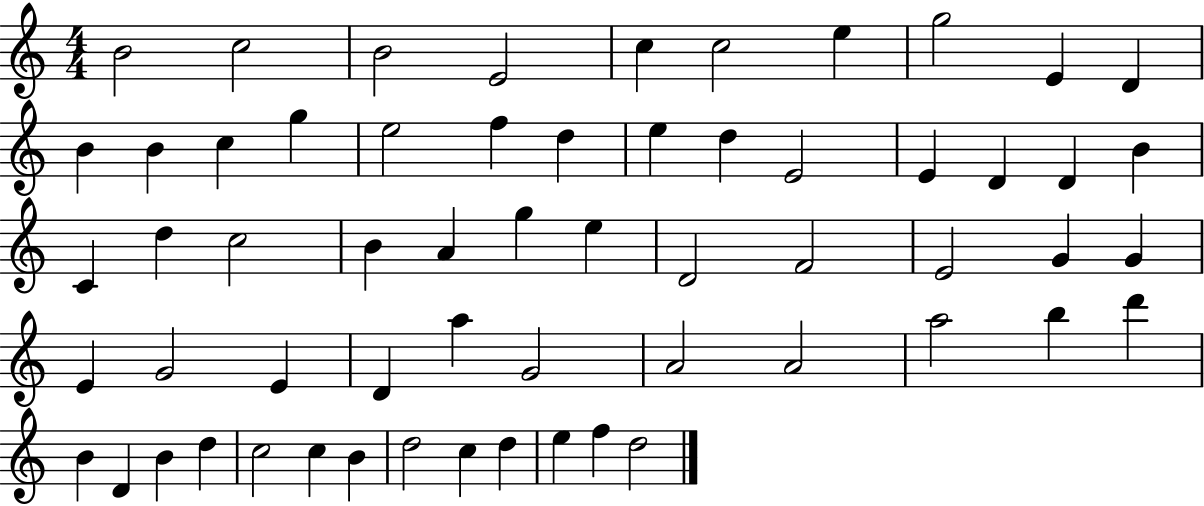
{
  \clef treble
  \numericTimeSignature
  \time 4/4
  \key c \major
  b'2 c''2 | b'2 e'2 | c''4 c''2 e''4 | g''2 e'4 d'4 | \break b'4 b'4 c''4 g''4 | e''2 f''4 d''4 | e''4 d''4 e'2 | e'4 d'4 d'4 b'4 | \break c'4 d''4 c''2 | b'4 a'4 g''4 e''4 | d'2 f'2 | e'2 g'4 g'4 | \break e'4 g'2 e'4 | d'4 a''4 g'2 | a'2 a'2 | a''2 b''4 d'''4 | \break b'4 d'4 b'4 d''4 | c''2 c''4 b'4 | d''2 c''4 d''4 | e''4 f''4 d''2 | \break \bar "|."
}